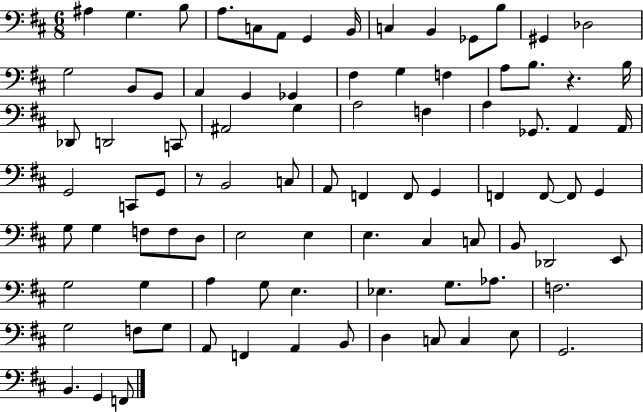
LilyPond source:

{
  \clef bass
  \numericTimeSignature
  \time 6/8
  \key d \major
  ais4 g4. b8 | a8. c8 a,8 g,4 b,16 | c4 b,4 ges,8 b8 | gis,4 des2 | \break g2 b,8 g,8 | a,4 g,4 ges,4 | fis4 g4 f4 | a8 b8. r4. b16 | \break des,8 d,2 c,8 | ais,2 g4 | a2 f4 | a4 ges,8. a,4 a,16 | \break g,2 c,8 g,8 | r8 b,2 c8 | a,8 f,4 f,8 g,4 | f,4 f,8~ f,8 g,4 | \break g8 g4 f8 f8 d8 | e2 e4 | e4. cis4 c8 | b,8 des,2 e,8 | \break g2 g4 | a4 g8 e4. | ees4. g8. aes8. | f2. | \break g2 f8 g8 | a,8 f,4 a,4 b,8 | d4 c8 c4 e8 | g,2. | \break b,4. g,4 f,8 | \bar "|."
}